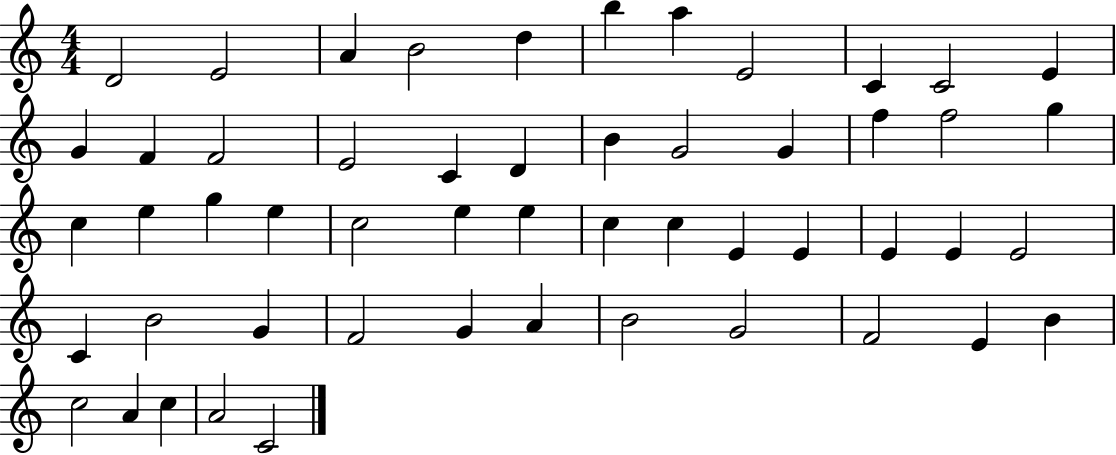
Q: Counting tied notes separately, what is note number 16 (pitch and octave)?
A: C4